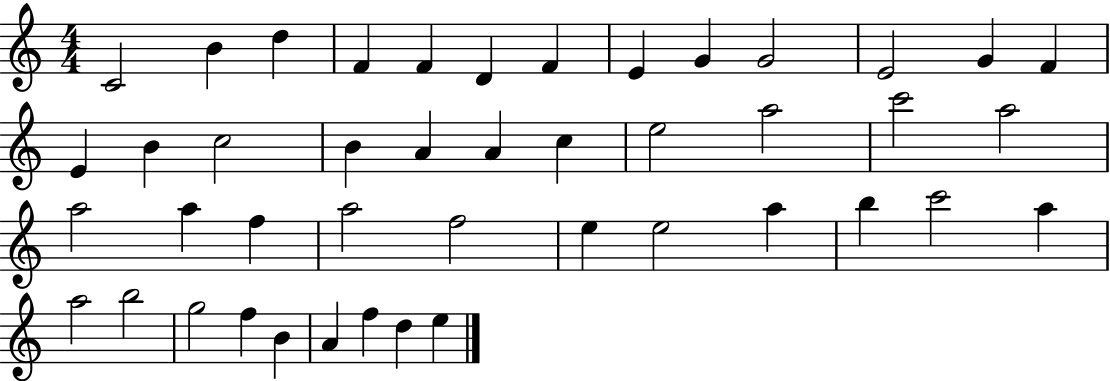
C4/h B4/q D5/q F4/q F4/q D4/q F4/q E4/q G4/q G4/h E4/h G4/q F4/q E4/q B4/q C5/h B4/q A4/q A4/q C5/q E5/h A5/h C6/h A5/h A5/h A5/q F5/q A5/h F5/h E5/q E5/h A5/q B5/q C6/h A5/q A5/h B5/h G5/h F5/q B4/q A4/q F5/q D5/q E5/q